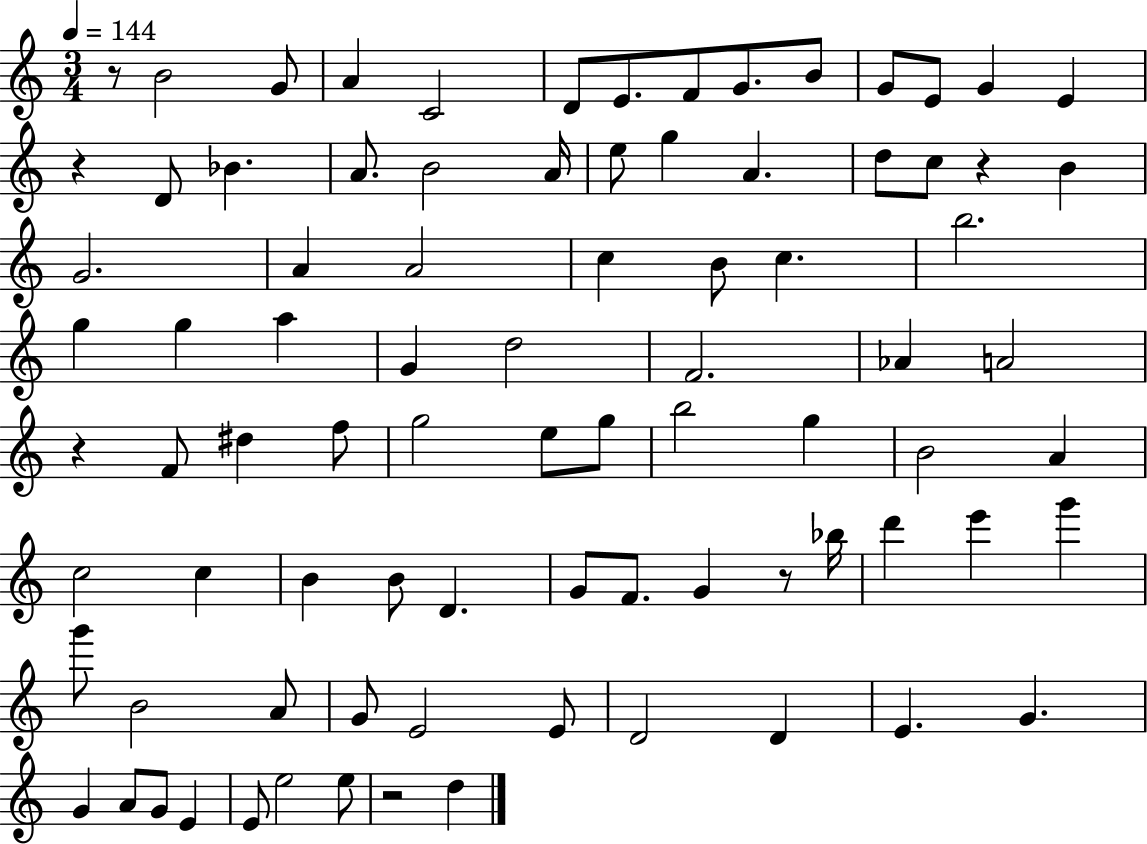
X:1
T:
M:3/4
L:1/8
Q:1/4=144
K:C
z B4 G | A2 C4 | D E3/2 F G3/2 B | G E G2 E2 |
z2 D _B3 | A3/2 B4 A/2 | e g2 A3 | d c z2 B2 |
G6 | A2 A4 | c2 B c3 | b6 |
g2 g2 a2 | G2 d4 | F6 | _A2 =A4 |
z2 F ^d2 f | g4 e g | b4 g2 | B4 A2 |
c4 c2 | B2 B D3 | G F3/2 G2 z _b/2 | d'2 e'2 g'2 |
g' B4 A | G E4 E | D4 D2 | E3 G3 |
G2 A G E2 | E e4 e | z4 d2 |]